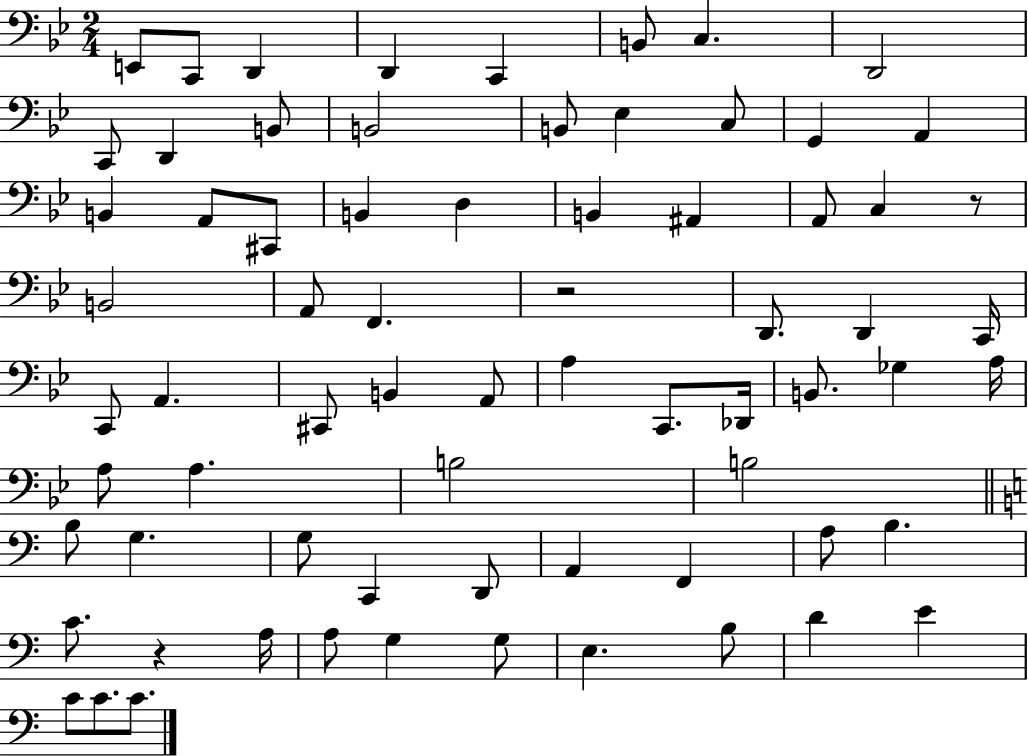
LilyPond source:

{
  \clef bass
  \numericTimeSignature
  \time 2/4
  \key bes \major
  e,8 c,8 d,4 | d,4 c,4 | b,8 c4. | d,2 | \break c,8 d,4 b,8 | b,2 | b,8 ees4 c8 | g,4 a,4 | \break b,4 a,8 cis,8 | b,4 d4 | b,4 ais,4 | a,8 c4 r8 | \break b,2 | a,8 f,4. | r2 | d,8. d,4 c,16 | \break c,8 a,4. | cis,8 b,4 a,8 | a4 c,8. des,16 | b,8. ges4 a16 | \break a8 a4. | b2 | b2 | \bar "||" \break \key c \major b8 g4. | g8 c,4 d,8 | a,4 f,4 | a8 b4. | \break c'8. r4 a16 | a8 g4 g8 | e4. b8 | d'4 e'4 | \break c'8 c'8. c'8. | \bar "|."
}